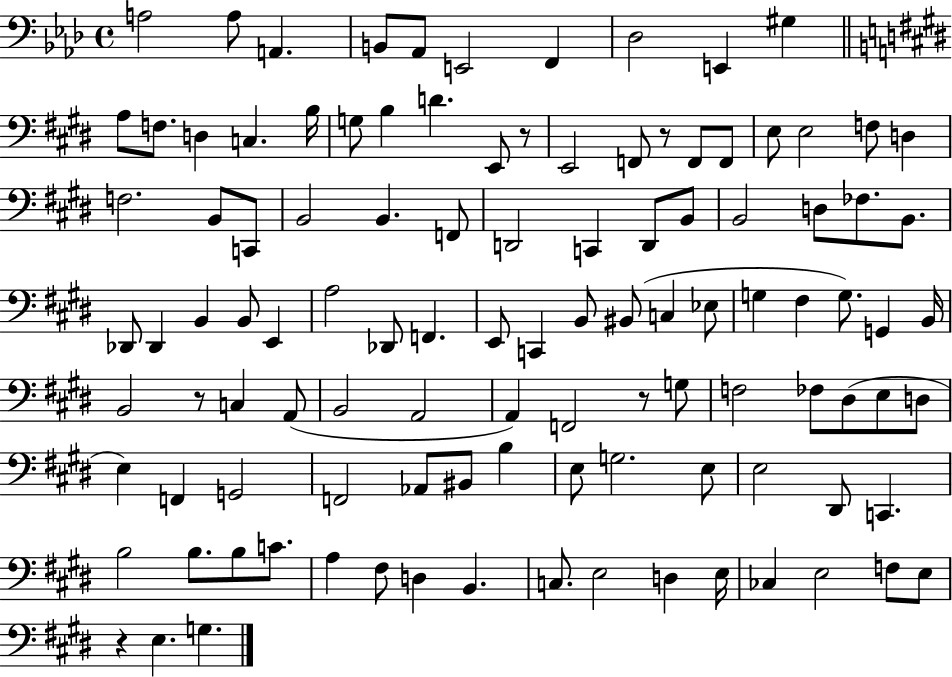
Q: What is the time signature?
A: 4/4